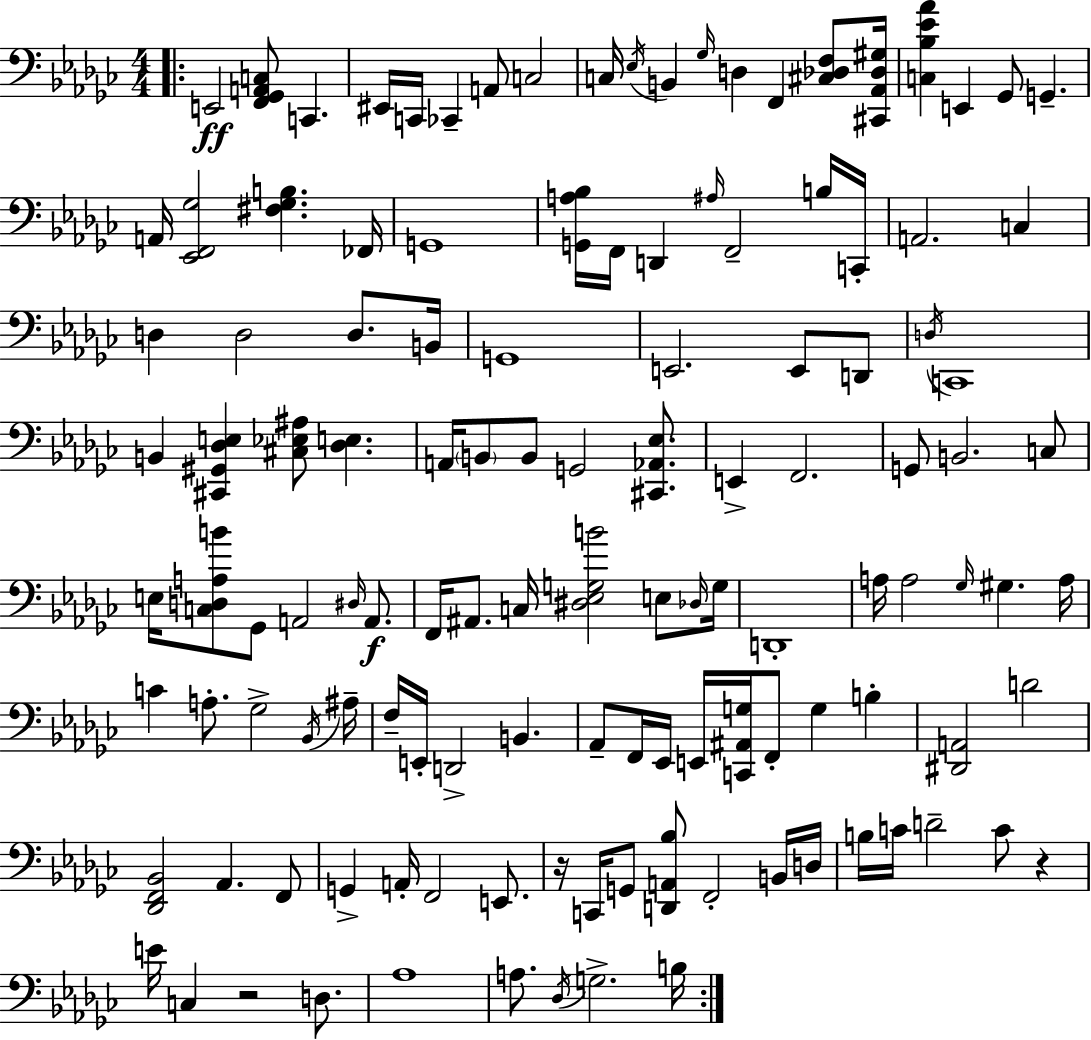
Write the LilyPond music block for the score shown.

{
  \clef bass
  \numericTimeSignature
  \time 4/4
  \key ees \minor
  \repeat volta 2 { \bar ".|:" e,2\ff <f, ges, a, c>8 c,4. | eis,16 c,16 ces,4-- a,8 c2 | c16 \acciaccatura { ees16 } b,4 \grace { ges16 } d4 f,4 <cis des f>8 <cis, aes, des gis>16 | <c bes ees' aes'>4 e,4 ges,8 g,4.-- | \break a,16 <ees, f, ges>2 <fis ges b>4. fes,16 | g,1 | <g, a bes>16 f,16 d,4 \grace { ais16 } f,2-- b16 c,16-. | a,2. c4 | \break d4 d2 d8. b,16 | g,1 | e,2. e,8 d,8 | \acciaccatura { d16 } c,1 | \break b,4 <cis, gis, des e>4 <cis ees ais>8 <des e>4. | a,16 \parenthesize b,8 b,8 g,2 <cis, aes, ees>8. | e,4-> f,2. | g,8 b,2. c8 | \break e16 <c d a b'>8 ges,8 a,2 \grace { dis16 }\f a,8. | f,16 ais,8. c16 <dis ees g b'>2 e8 \grace { des16 } g16 | d,1-. | a16 a2 \grace { ges16 } gis4. a16 | \break c'4 a8.-. ges2-> \acciaccatura { bes,16 } ais16-- | f16-- e,16-. d,2-> b,4. | aes,8-- f,16 ees,16 e,16 <c, ais, g>16 f,8-. g4 b4-. | <dis, a,>2 d'2 | \break <des, f, bes,>2 aes,4. f,8 | g,4-> a,16-. f,2 e,8. | r16 c,16 g,8 <d, a, bes>8 f,2-. b,16 d16 | b16 c'16 d'2-- c'8 r4 | \break e'16 c4 r2 d8. | aes1 | a8. \acciaccatura { des16 } g2.-> b16 | }
}